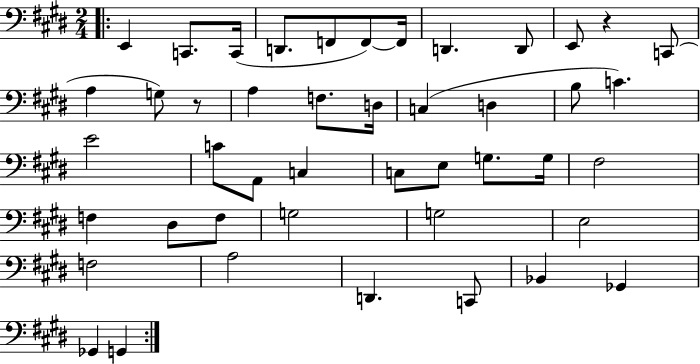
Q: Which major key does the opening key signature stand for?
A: E major